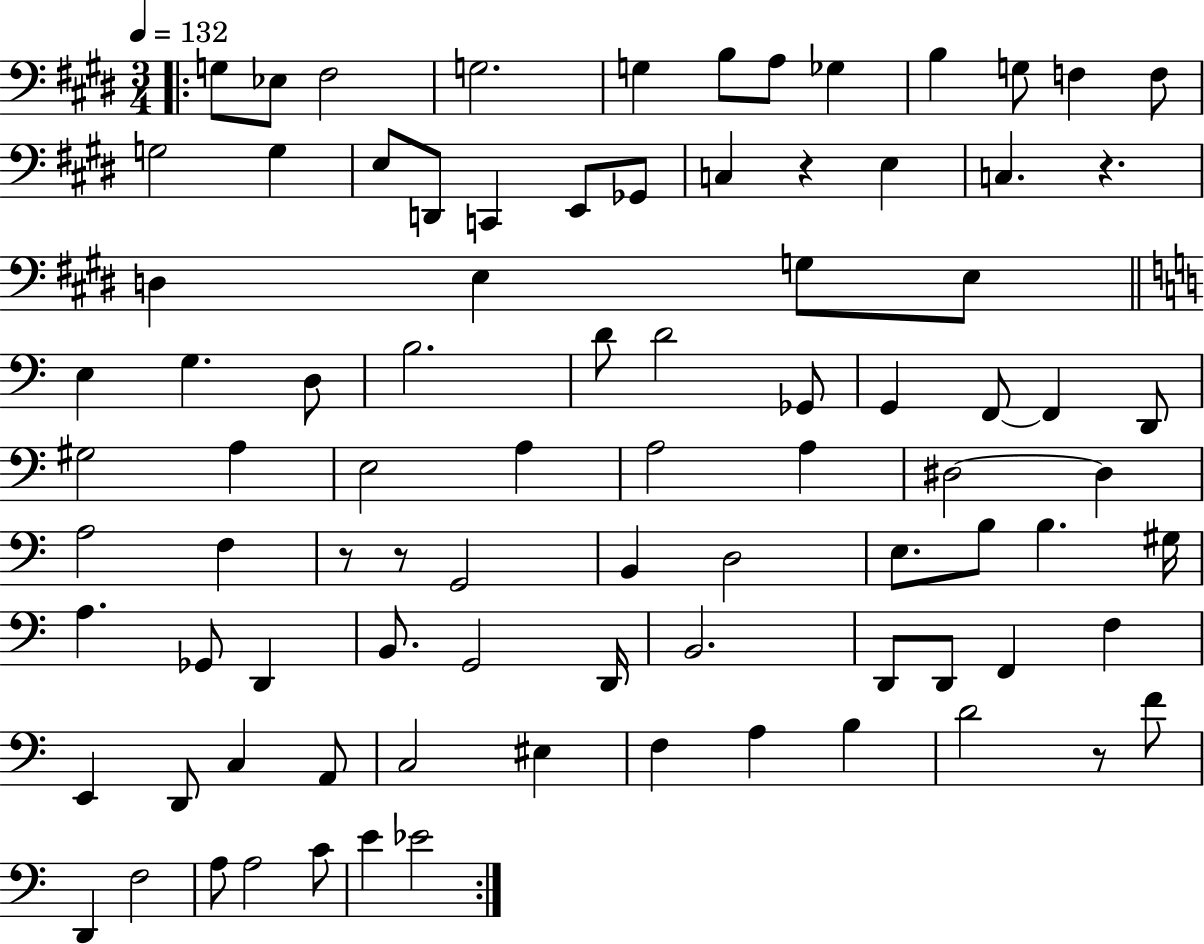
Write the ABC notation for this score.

X:1
T:
M:3/4
L:1/8
Q:1/4=132
K:E clef=bass
|: =G, _E, F,4 | =G,6 | =G,2 B, A, _G,2 | B,2 =G, =F,2 =F, |
=G,4 =G,2 | E, =D,, =C,,2 E,, _G,, | =C,2 z2 E,2 | =C,3 z3 |
=D,2 E,2 =G, E, ||
K:C clef=bass
E,2 G,3 D, | B,6 | D D4 _G,, | G,,2 F,,- F,,2 D,, |
^G,4 A,2 | E,4 A,2 | A,4 A,2 | ^D,4- ^D,2 |
A,4 F,2 | z z G,,4 | B,,2 D,4 | E,3/2 B, B,3 ^G,/2 |
A,3 _G,, D,,2 | B,,3/2 G,,4 D,,/2 | B,,6 | D,, D,, F,,2 F,2 |
E,,2 D,, C,2 A,, | C,4 ^E,2 | F,2 A,2 B,2 | D4 z F |
D,,2 F,4 | A, A,4 C | E2 _E4 :|